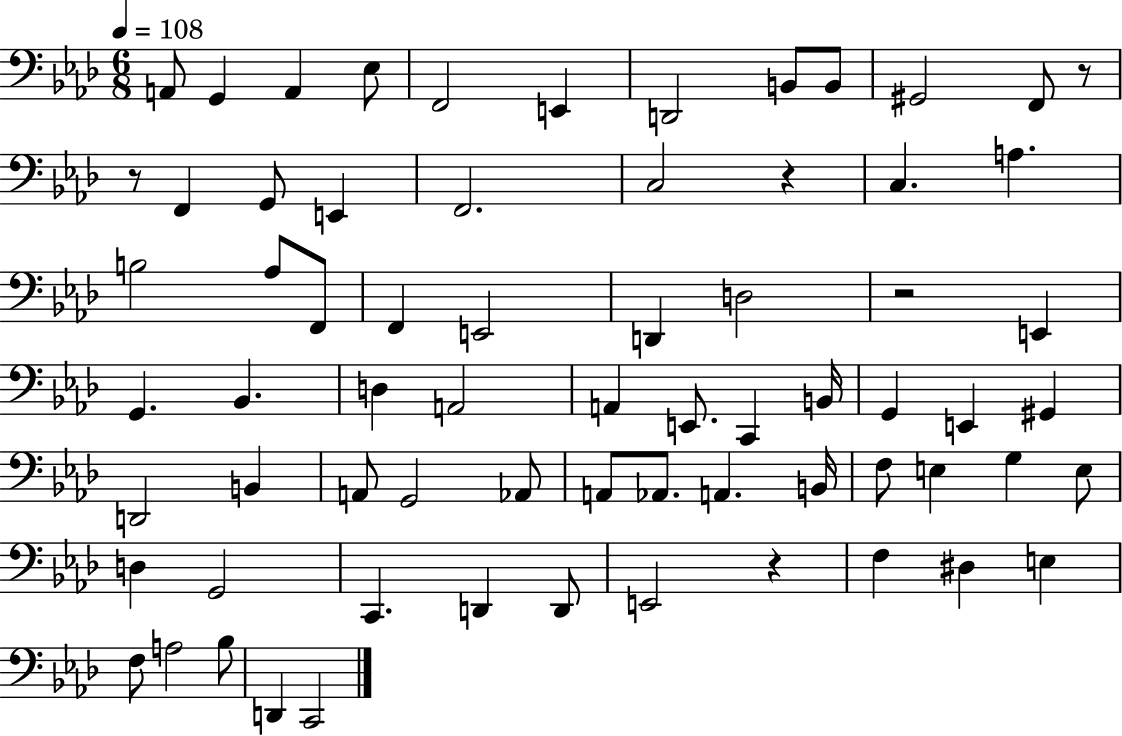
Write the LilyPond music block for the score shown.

{
  \clef bass
  \numericTimeSignature
  \time 6/8
  \key aes \major
  \tempo 4 = 108
  a,8 g,4 a,4 ees8 | f,2 e,4 | d,2 b,8 b,8 | gis,2 f,8 r8 | \break r8 f,4 g,8 e,4 | f,2. | c2 r4 | c4. a4. | \break b2 aes8 f,8 | f,4 e,2 | d,4 d2 | r2 e,4 | \break g,4. bes,4. | d4 a,2 | a,4 e,8. c,4 b,16 | g,4 e,4 gis,4 | \break d,2 b,4 | a,8 g,2 aes,8 | a,8 aes,8. a,4. b,16 | f8 e4 g4 e8 | \break d4 g,2 | c,4. d,4 d,8 | e,2 r4 | f4 dis4 e4 | \break f8 a2 bes8 | d,4 c,2 | \bar "|."
}